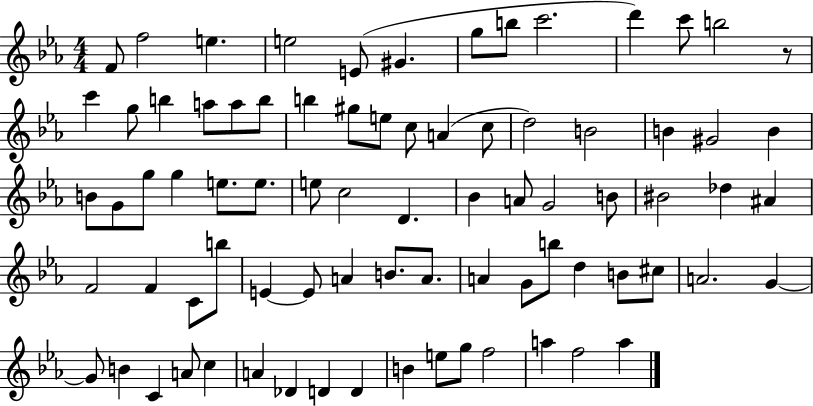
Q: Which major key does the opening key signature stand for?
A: Eb major